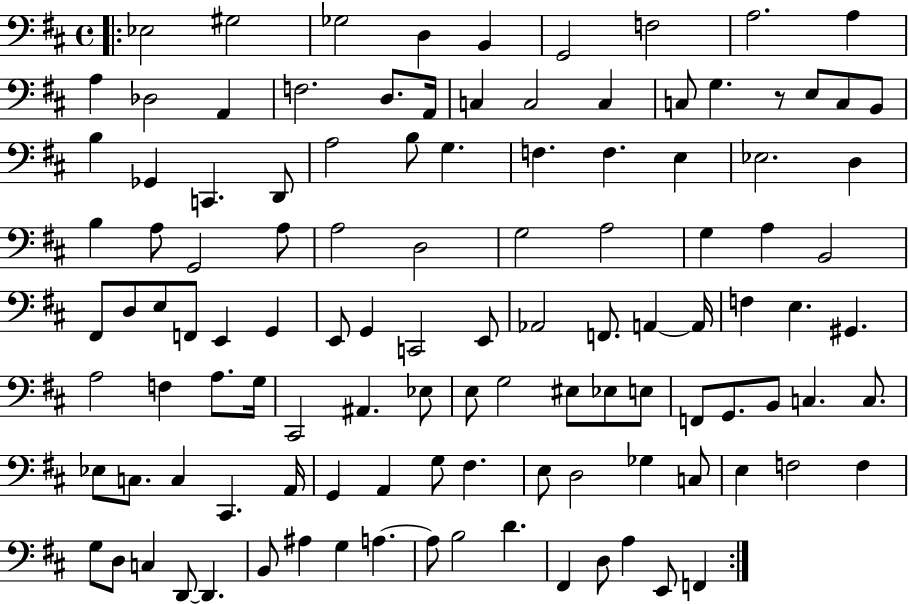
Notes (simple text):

Eb3/h G#3/h Gb3/h D3/q B2/q G2/h F3/h A3/h. A3/q A3/q Db3/h A2/q F3/h. D3/e. A2/s C3/q C3/h C3/q C3/e G3/q. R/e E3/e C3/e B2/e B3/q Gb2/q C2/q. D2/e A3/h B3/e G3/q. F3/q. F3/q. E3/q Eb3/h. D3/q B3/q A3/e G2/h A3/e A3/h D3/h G3/h A3/h G3/q A3/q B2/h F#2/e D3/e E3/e F2/e E2/q G2/q E2/e G2/q C2/h E2/e Ab2/h F2/e. A2/q A2/s F3/q E3/q. G#2/q. A3/h F3/q A3/e. G3/s C#2/h A#2/q. Eb3/e E3/e G3/h E#3/e Eb3/e E3/e F2/e G2/e. B2/e C3/q. C3/e. Eb3/e C3/e. C3/q C#2/q. A2/s G2/q A2/q G3/e F#3/q. E3/e D3/h Gb3/q C3/e E3/q F3/h F3/q G3/e D3/e C3/q D2/e D2/q. B2/e A#3/q G3/q A3/q. A3/e B3/h D4/q. F#2/q D3/e A3/q E2/e F2/q